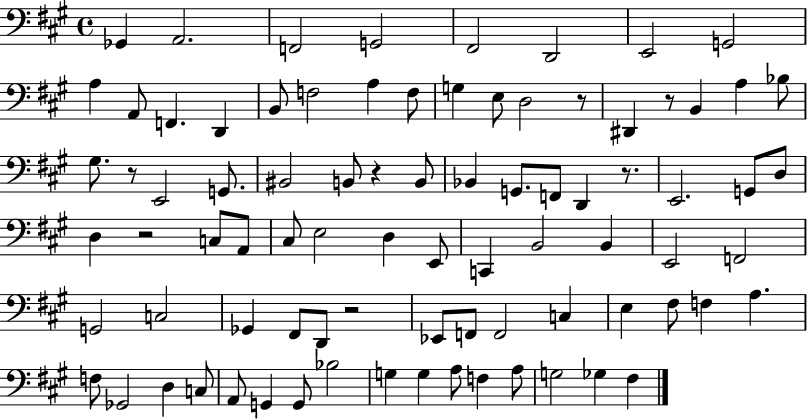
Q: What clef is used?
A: bass